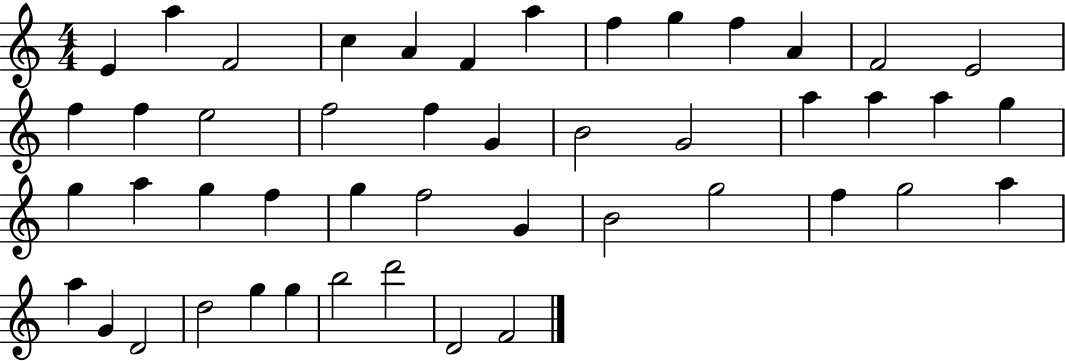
X:1
T:
M:4/4
L:1/8
K:C
E2 a2 F4 | c2 A2 F2 a2 | f2 g2 f2 A2 | F4 E4 |
f2 f2 e4 | f4 f2 G2 | B4 G4 | a2 a2 a2 g2 |
g2 a2 g2 f2 | g2 f4 G2 | B4 g4 | f2 g4 a2 |
a2 G2 D4 | d4 g2 g2 | b4 d'4 | D4 F4 |]